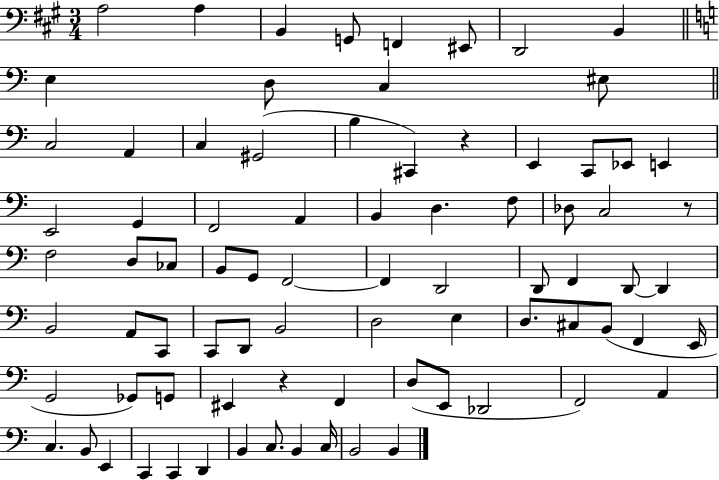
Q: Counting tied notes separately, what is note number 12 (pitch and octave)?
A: E#3